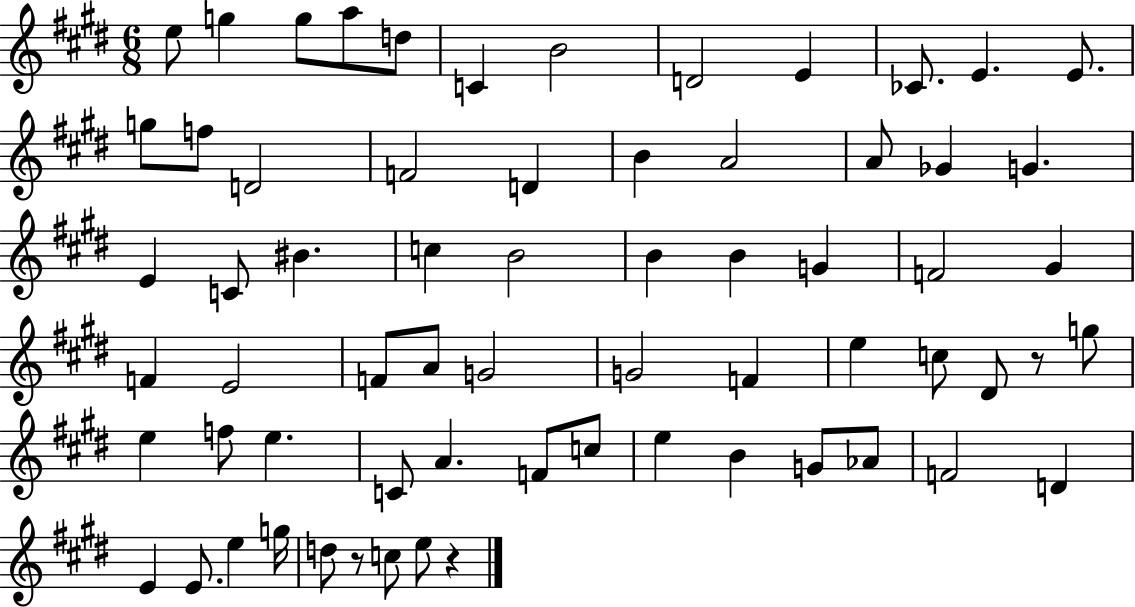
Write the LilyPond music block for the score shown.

{
  \clef treble
  \numericTimeSignature
  \time 6/8
  \key e \major
  e''8 g''4 g''8 a''8 d''8 | c'4 b'2 | d'2 e'4 | ces'8. e'4. e'8. | \break g''8 f''8 d'2 | f'2 d'4 | b'4 a'2 | a'8 ges'4 g'4. | \break e'4 c'8 bis'4. | c''4 b'2 | b'4 b'4 g'4 | f'2 gis'4 | \break f'4 e'2 | f'8 a'8 g'2 | g'2 f'4 | e''4 c''8 dis'8 r8 g''8 | \break e''4 f''8 e''4. | c'8 a'4. f'8 c''8 | e''4 b'4 g'8 aes'8 | f'2 d'4 | \break e'4 e'8. e''4 g''16 | d''8 r8 c''8 e''8 r4 | \bar "|."
}